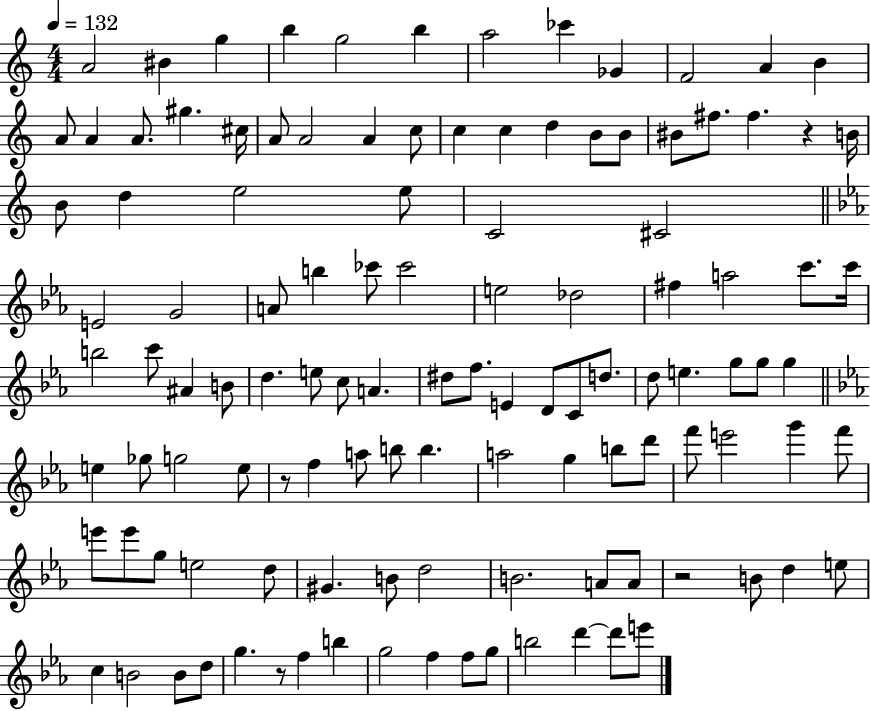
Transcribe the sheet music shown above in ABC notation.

X:1
T:
M:4/4
L:1/8
Q:1/4=132
K:C
A4 ^B2 g2 | b2 g4 b2 | a4 _c'2 _G2 | F4 A2 B2 |
A A2 A3/2 ^g3 ^c/2 | A A4 A2 c | c2 c2 d2 B B | ^B ^f3/2 ^f3 z2 =B/2 |
B d2 e4 e | C4 ^C4 ||
K:Eb
=E4 G4 | =A =b2 _c' _c'4 | =e4 _d4 | ^f2 =a4 c'3/2 c'/2 |
=b4 c' ^A2 =B | d3 =e c =A3 | ^d f3/2 =E2 =D C =d3/2 | d =e3 g g g2 ||
K:Eb
=e2 _g =g4 =e | z f2 =a =b =b3 | =a4 g2 =b d' | f' =e'4 g'2 f' |
=e' =e' g =e4 d | ^G3 =B d4 | =B6 =A =A | z4 =B d2 =e |
c2 =B4 =B d | g3 z f2 =b2 | g4 f2 f g | =b4 d'2- d' =e' |]